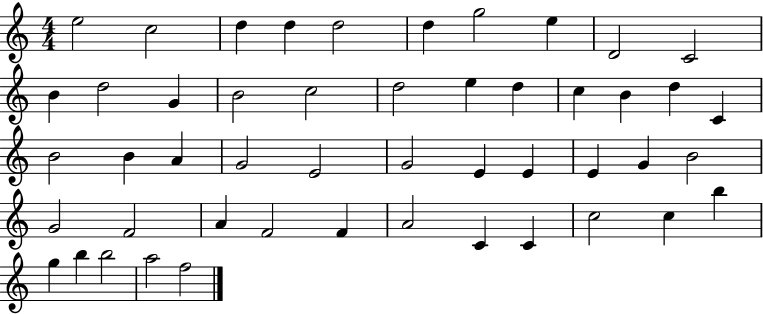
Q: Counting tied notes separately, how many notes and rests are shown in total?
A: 49